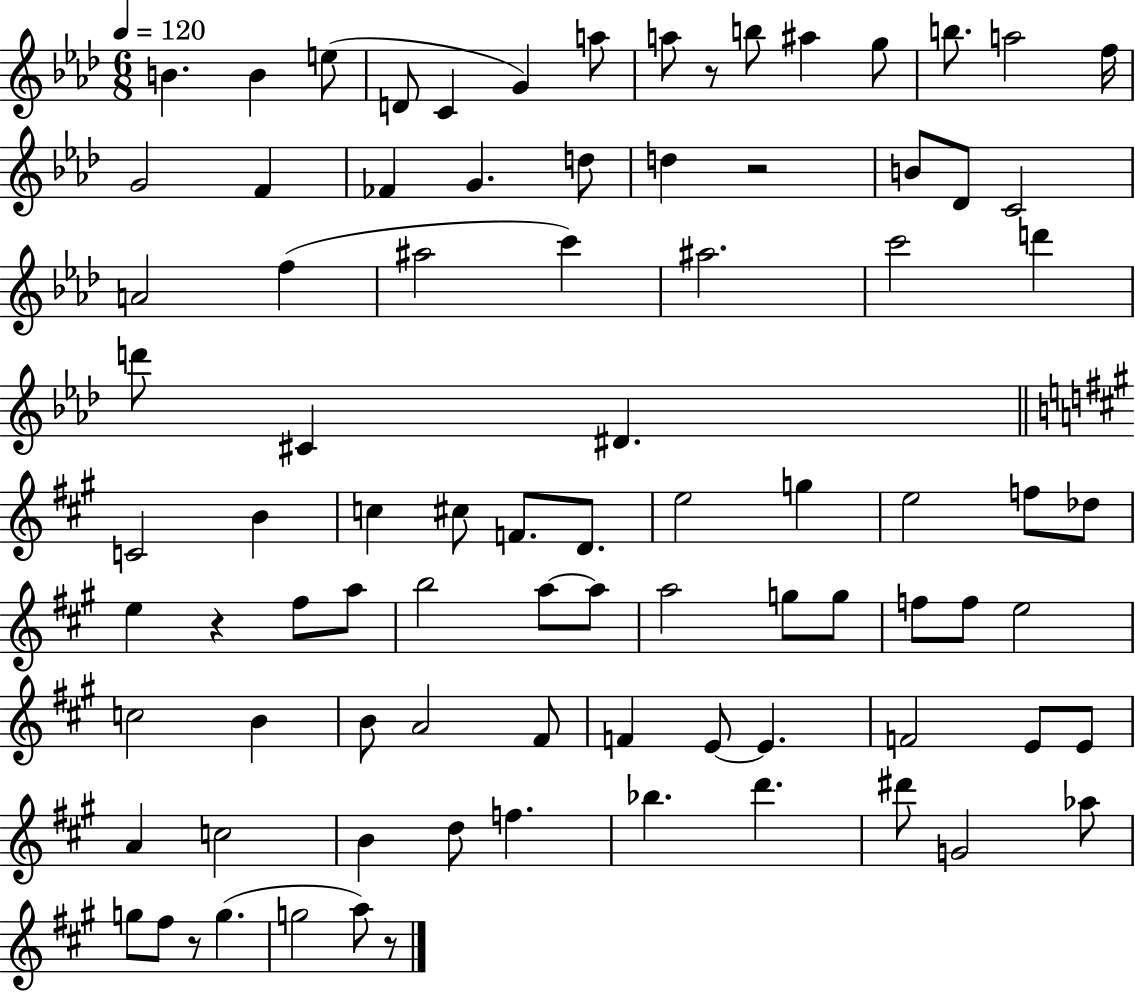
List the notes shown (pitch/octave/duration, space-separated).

B4/q. B4/q E5/e D4/e C4/q G4/q A5/e A5/e R/e B5/e A#5/q G5/e B5/e. A5/h F5/s G4/h F4/q Fb4/q G4/q. D5/e D5/q R/h B4/e Db4/e C4/h A4/h F5/q A#5/h C6/q A#5/h. C6/h D6/q D6/e C#4/q D#4/q. C4/h B4/q C5/q C#5/e F4/e. D4/e. E5/h G5/q E5/h F5/e Db5/e E5/q R/q F#5/e A5/e B5/h A5/e A5/e A5/h G5/e G5/e F5/e F5/e E5/h C5/h B4/q B4/e A4/h F#4/e F4/q E4/e E4/q. F4/h E4/e E4/e A4/q C5/h B4/q D5/e F5/q. Bb5/q. D6/q. D#6/e G4/h Ab5/e G5/e F#5/e R/e G5/q. G5/h A5/e R/e